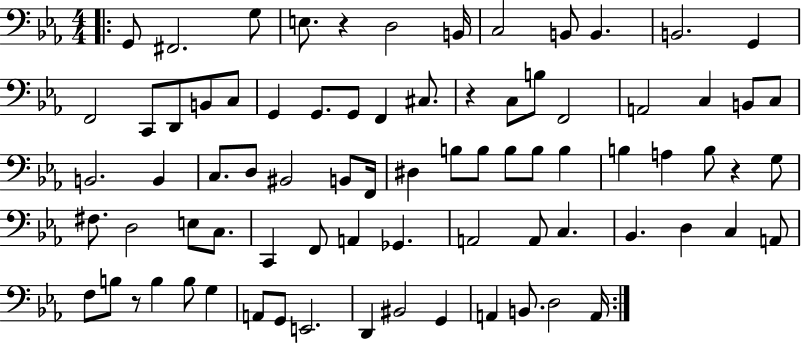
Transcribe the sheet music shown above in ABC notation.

X:1
T:
M:4/4
L:1/8
K:Eb clef=bass
|: G,, ^F,,6 G, | =E,3/2 z2 D,4 =B,,/2 | C,4 =B,, =B,,3 | =B,,6 G,,2 |
F,,4 C,, D,, =B,, C, | G,,2 G,,3/2 G,, F,,2 ^C,3/2 | z2 C, =B, F,,4 | =A,,4 C,2 =B,, C, |
=B,,6 =B,,2 | C,3/2 D, ^B,,4 =B,, F,,/2 | ^D,2 =B, =B, =B, =B, =B,2 | =B,2 =A,2 =B, z2 G, |
^F,3/2 D,4 =E, C,3/2 | C,,2 F,, =A,,2 _G,,3 | =A,,4 =A,, C,3 | B,,3 D,2 C,2 =A,, |
F, =B, z =B,2 =B, G,2 | =A,, G,, =E,,6 | D,,2 ^B,,4 G,,2 | =A,,2 =B,,3/2 D,4 =A,,/2 :|